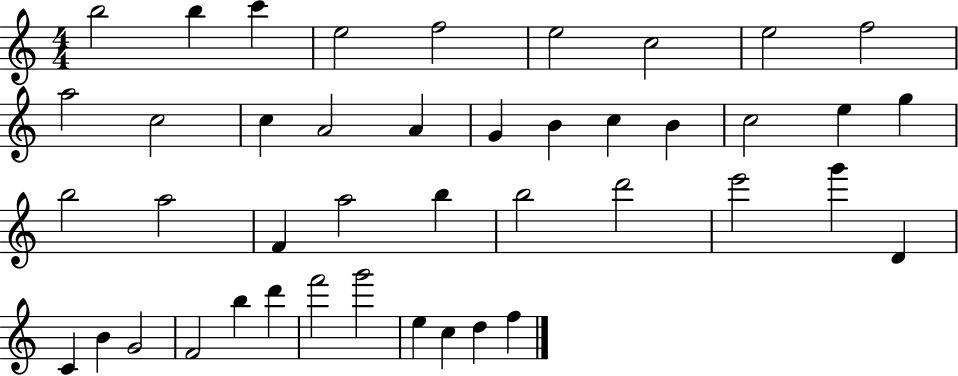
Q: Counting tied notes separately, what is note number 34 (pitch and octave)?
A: G4